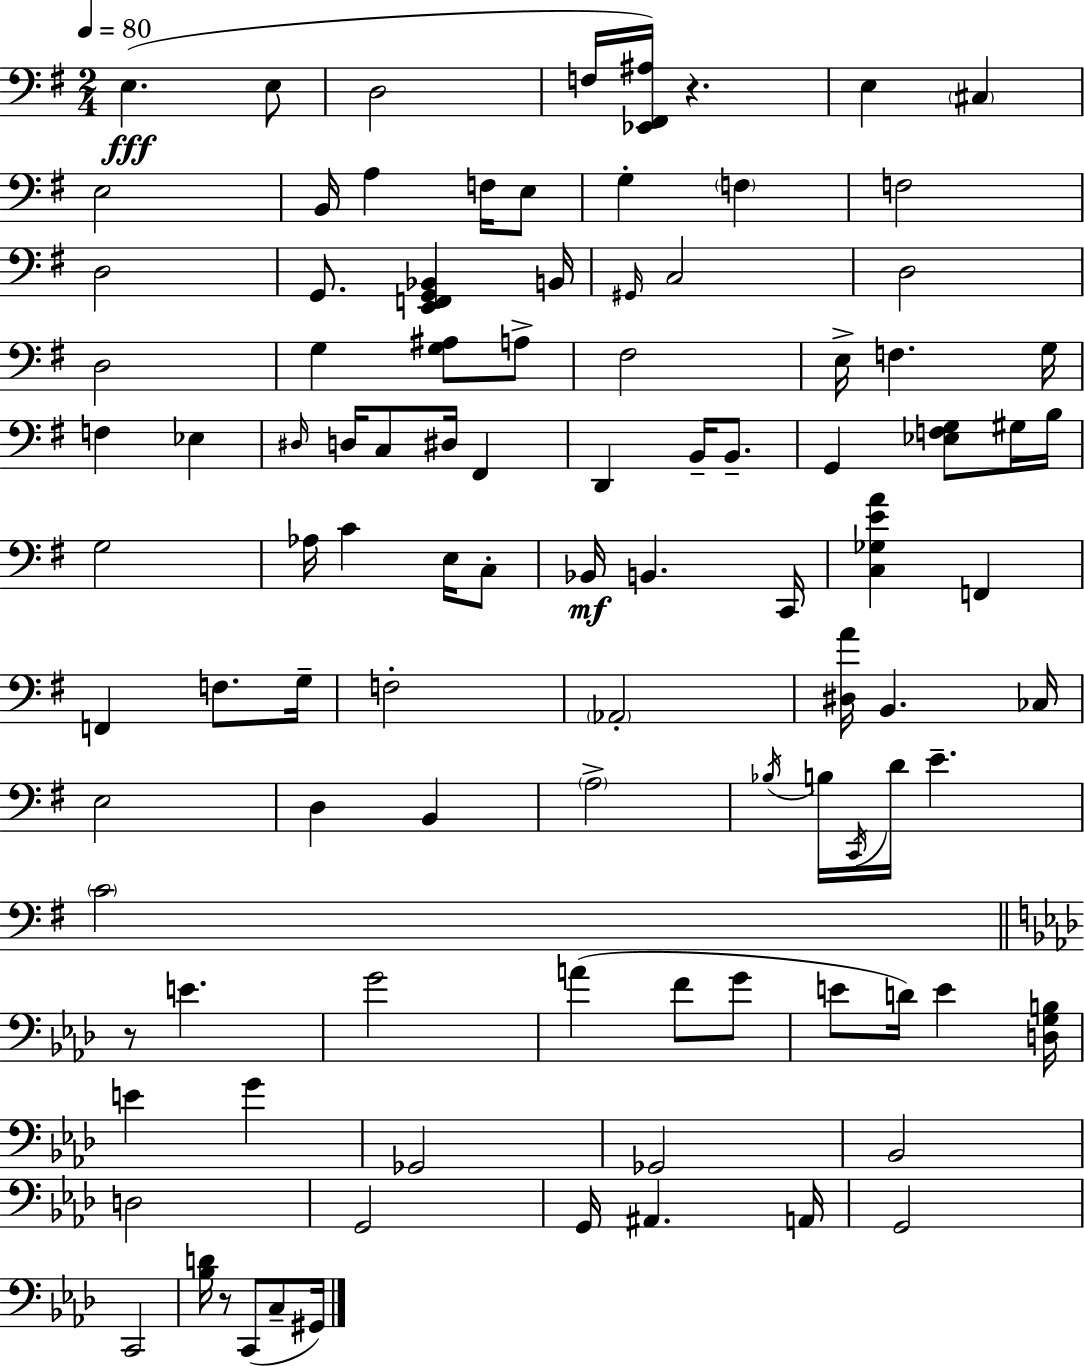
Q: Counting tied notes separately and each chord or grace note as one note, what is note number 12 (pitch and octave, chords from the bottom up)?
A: E3